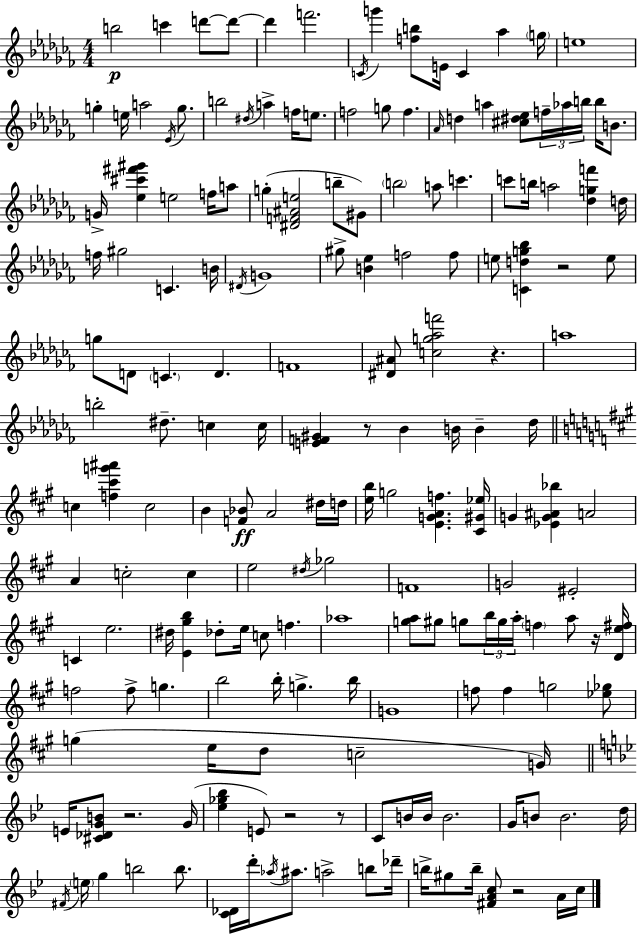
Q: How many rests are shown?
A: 8